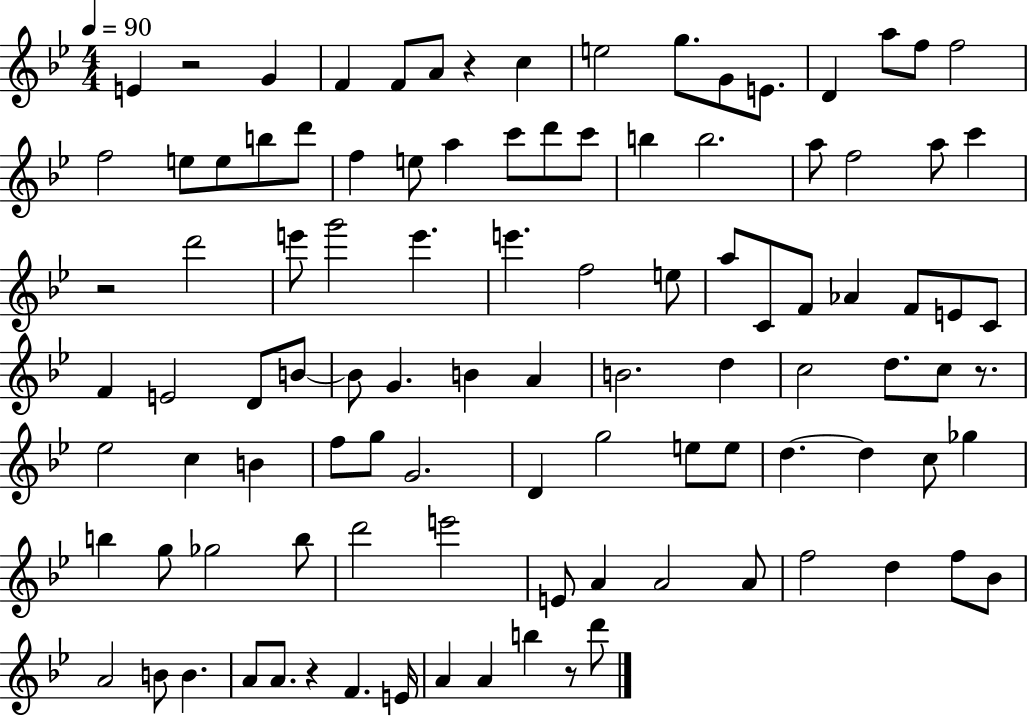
E4/q R/h G4/q F4/q F4/e A4/e R/q C5/q E5/h G5/e. G4/e E4/e. D4/q A5/e F5/e F5/h F5/h E5/e E5/e B5/e D6/e F5/q E5/e A5/q C6/e D6/e C6/e B5/q B5/h. A5/e F5/h A5/e C6/q R/h D6/h E6/e G6/h E6/q. E6/q. F5/h E5/e A5/e C4/e F4/e Ab4/q F4/e E4/e C4/e F4/q E4/h D4/e B4/e B4/e G4/q. B4/q A4/q B4/h. D5/q C5/h D5/e. C5/e R/e. Eb5/h C5/q B4/q F5/e G5/e G4/h. D4/q G5/h E5/e E5/e D5/q. D5/q C5/e Gb5/q B5/q G5/e Gb5/h B5/e D6/h E6/h E4/e A4/q A4/h A4/e F5/h D5/q F5/e Bb4/e A4/h B4/e B4/q. A4/e A4/e. R/q F4/q. E4/s A4/q A4/q B5/q R/e D6/e